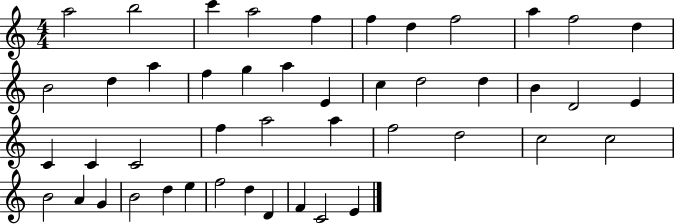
A5/h B5/h C6/q A5/h F5/q F5/q D5/q F5/h A5/q F5/h D5/q B4/h D5/q A5/q F5/q G5/q A5/q E4/q C5/q D5/h D5/q B4/q D4/h E4/q C4/q C4/q C4/h F5/q A5/h A5/q F5/h D5/h C5/h C5/h B4/h A4/q G4/q B4/h D5/q E5/q F5/h D5/q D4/q F4/q C4/h E4/q